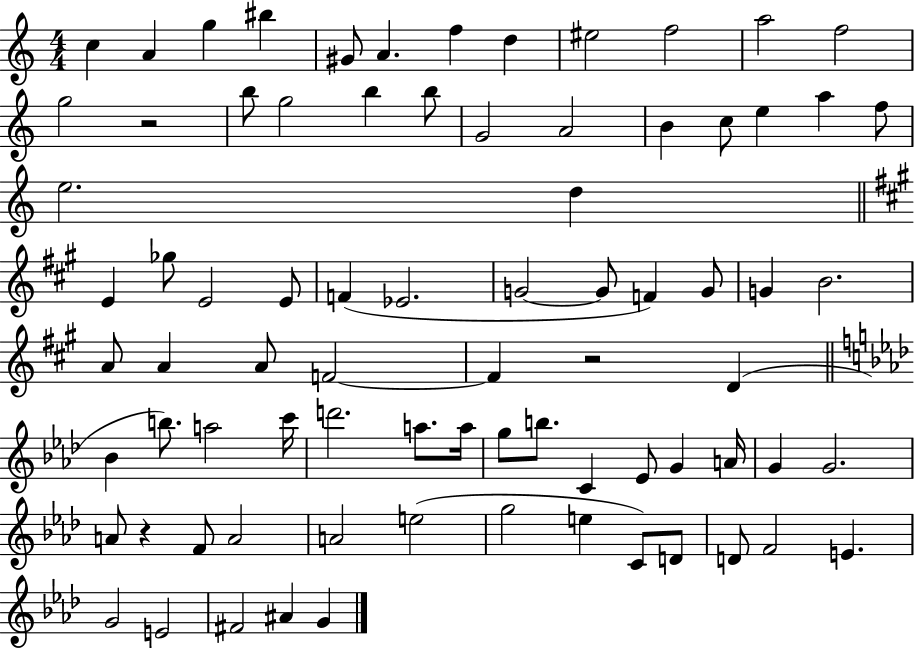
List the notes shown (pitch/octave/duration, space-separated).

C5/q A4/q G5/q B#5/q G#4/e A4/q. F5/q D5/q E#5/h F5/h A5/h F5/h G5/h R/h B5/e G5/h B5/q B5/e G4/h A4/h B4/q C5/e E5/q A5/q F5/e E5/h. D5/q E4/q Gb5/e E4/h E4/e F4/q Eb4/h. G4/h G4/e F4/q G4/e G4/q B4/h. A4/e A4/q A4/e F4/h F4/q R/h D4/q Bb4/q B5/e. A5/h C6/s D6/h. A5/e. A5/s G5/e B5/e. C4/q Eb4/e G4/q A4/s G4/q G4/h. A4/e R/q F4/e A4/h A4/h E5/h G5/h E5/q C4/e D4/e D4/e F4/h E4/q. G4/h E4/h F#4/h A#4/q G4/q